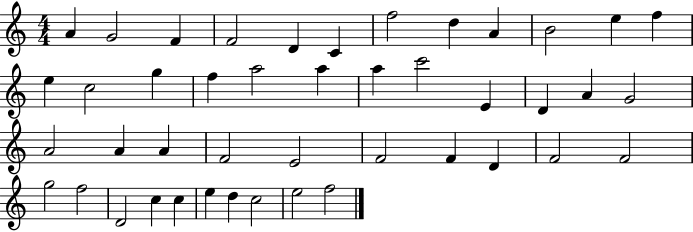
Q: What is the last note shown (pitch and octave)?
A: F5